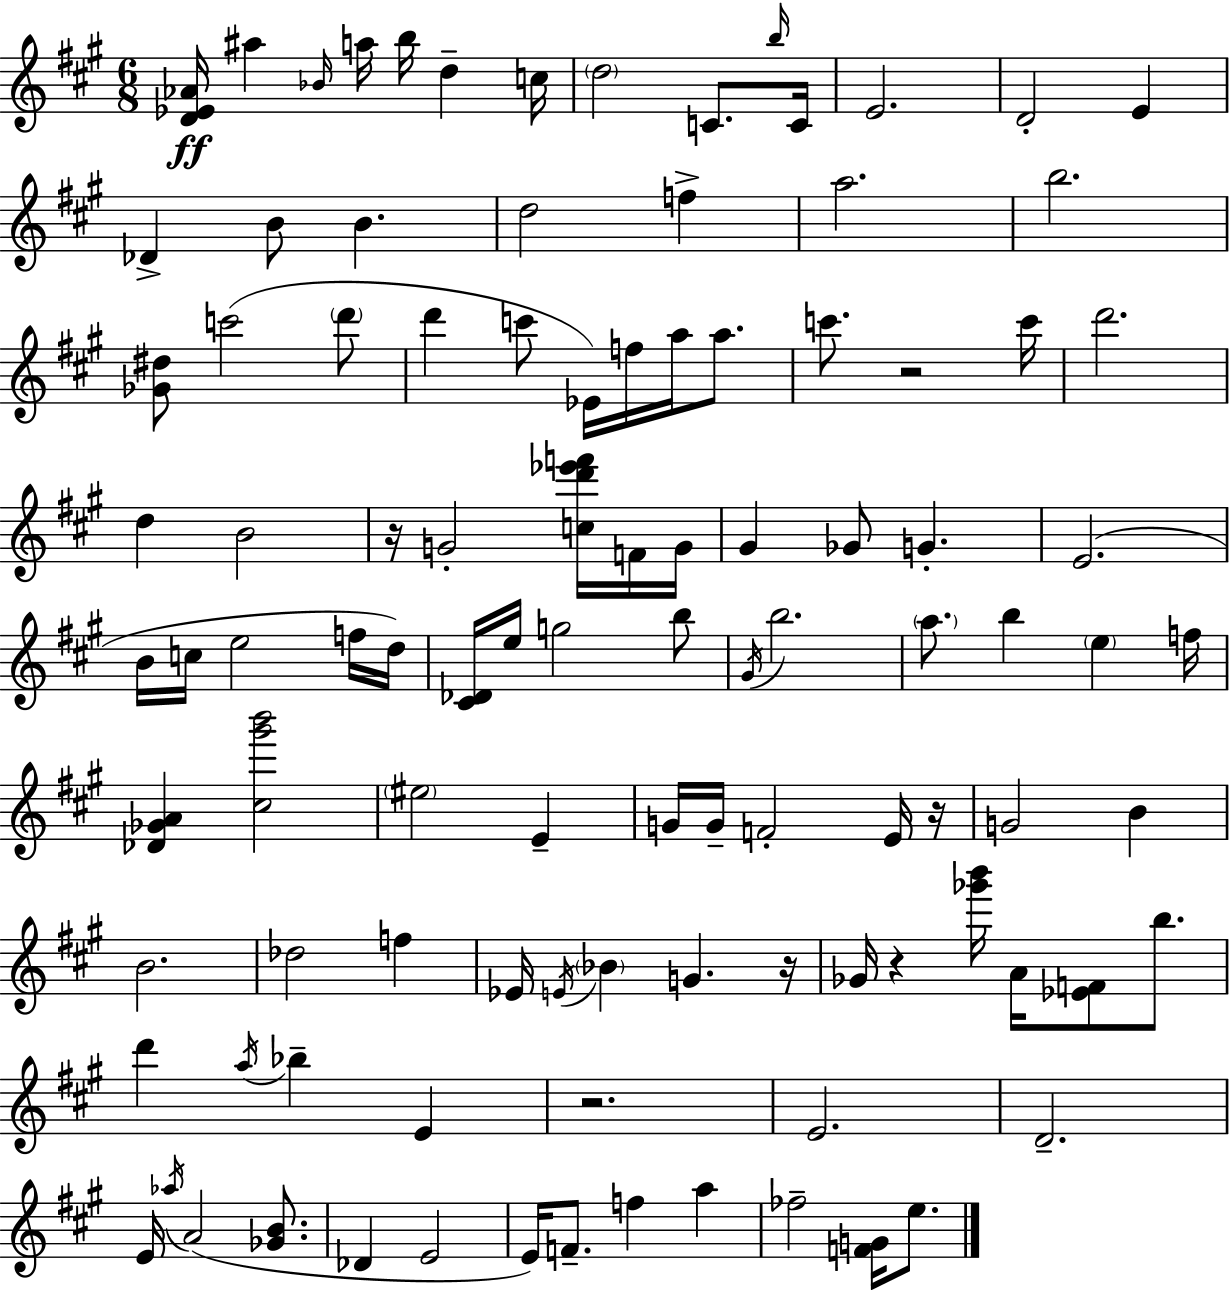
[D4,Eb4,Ab4]/s A#5/q {Bb4/s} A5/s B5/s D5/q C5/s D5/h C4/e. {B5/s} C4/s E4/h. D4/h E4/q Db4/q B4/e B4/q. D5/h F5/q A5/h. B5/h. [Gb4,D#5]/e C6/h D6/e D6/q C6/e Eb4/s F5/s A5/s A5/e. C6/e. R/h C6/s D6/h. D5/q B4/h R/s G4/h [C5,D6,Eb6,F6]/s F4/s G4/s G#4/q Gb4/e G4/q. E4/h. B4/s C5/s E5/h F5/s D5/s [C#4,Db4]/s E5/s G5/h B5/e {G#4/s} B5/h. A5/e. B5/q E5/q F5/s [Db4,Gb4,A4]/q [C#5,G#6,B6]/h E#5/h E4/q G4/s G4/s F4/h E4/s R/s G4/h B4/q B4/h. Db5/h F5/q Eb4/s {E4/s} Bb4/q G4/q. R/s Gb4/s R/q [Gb6,B6]/s A4/s [Eb4,F4]/e B5/e. D6/q {A5/s} Bb5/q E4/q R/h. E4/h. D4/h. E4/s {Ab5/s} A4/h [Gb4,B4]/e. Db4/q E4/h E4/s F4/e. F5/q A5/q Fb5/h [F4,G4]/s E5/e.